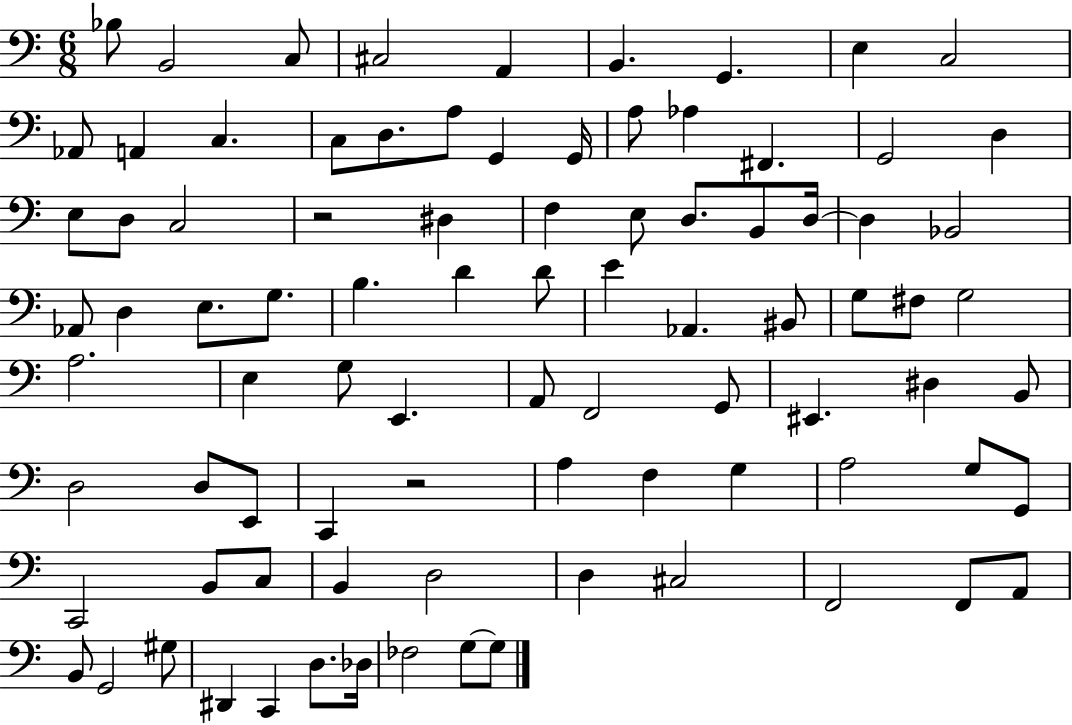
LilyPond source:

{
  \clef bass
  \numericTimeSignature
  \time 6/8
  \key c \major
  bes8 b,2 c8 | cis2 a,4 | b,4. g,4. | e4 c2 | \break aes,8 a,4 c4. | c8 d8. a8 g,4 g,16 | a8 aes4 fis,4. | g,2 d4 | \break e8 d8 c2 | r2 dis4 | f4 e8 d8. b,8 d16~ | d4 bes,2 | \break aes,8 d4 e8. g8. | b4. d'4 d'8 | e'4 aes,4. bis,8 | g8 fis8 g2 | \break a2. | e4 g8 e,4. | a,8 f,2 g,8 | eis,4. dis4 b,8 | \break d2 d8 e,8 | c,4 r2 | a4 f4 g4 | a2 g8 g,8 | \break c,2 b,8 c8 | b,4 d2 | d4 cis2 | f,2 f,8 a,8 | \break b,8 g,2 gis8 | dis,4 c,4 d8. des16 | fes2 g8~ g8 | \bar "|."
}